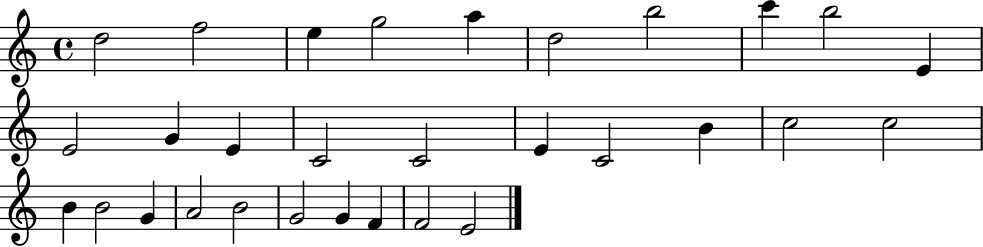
{
  \clef treble
  \time 4/4
  \defaultTimeSignature
  \key c \major
  d''2 f''2 | e''4 g''2 a''4 | d''2 b''2 | c'''4 b''2 e'4 | \break e'2 g'4 e'4 | c'2 c'2 | e'4 c'2 b'4 | c''2 c''2 | \break b'4 b'2 g'4 | a'2 b'2 | g'2 g'4 f'4 | f'2 e'2 | \break \bar "|."
}